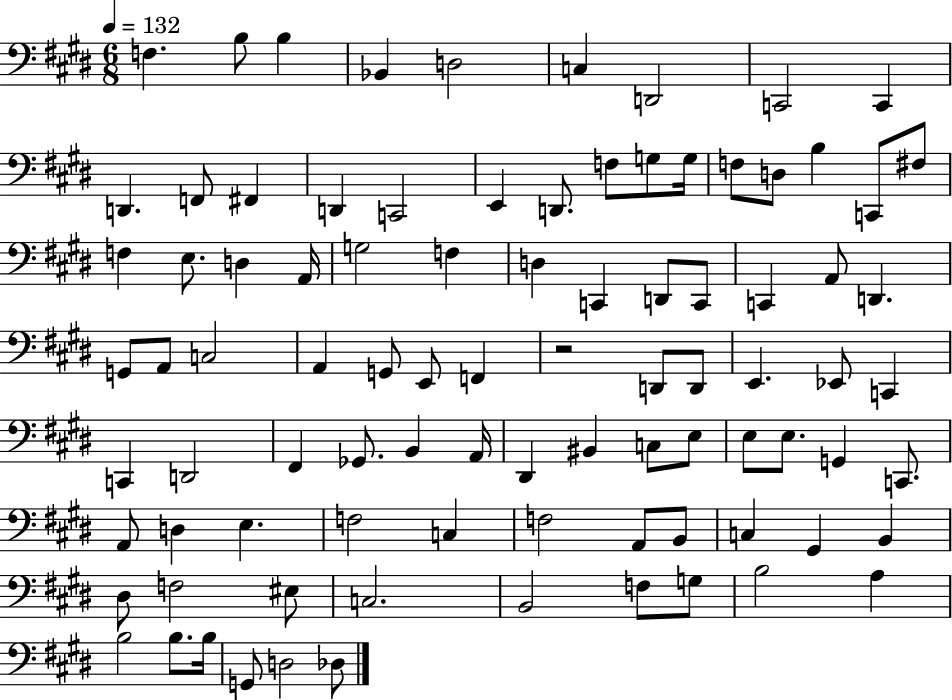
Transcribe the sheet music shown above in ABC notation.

X:1
T:
M:6/8
L:1/8
Q:1/4=132
K:E clef=bass
=F,3 B, B,2 | _B,,2 =D,4 | =C,2 =D,,4 | =C,,4 =C,,2 |
=D,,3 =F,, ^F,,2 | =D,,2 =C,,4 | E,,2 =D,,3/2 =F, =G, =G,/2 | =F, =D, B,2 =C,, ^F, |
=F,2 E,3/2 =D,2 A,,/2 | =G,4 =F,2 | =D,2 =C,,2 =D,, =C,, | =C,,2 A,, =D,,3 |
=G,, A,, =C,4 | A,,2 =G,, E,, =F,,2 | z4 =D,, =D,, | E,,3 _E,, =C,,2 |
=C,,2 =D,,4 | F,,2 _G,,3/2 B,,2 A,,/2 | D,,2 ^B,,2 =C, E, | E, E,3/2 =G,,2 =C,,3/2 |
A,, =D,2 E,3 | =F,4 =C,2 | =F,4 A,, B,, | =C,2 G,,2 B,,2 |
D, =F,4 ^E, | =C,6 | B,,4 =F, =G, | B,4 A,2 |
B,4 B,3/2 B,/2 | =G,, =D,4 _D, |]